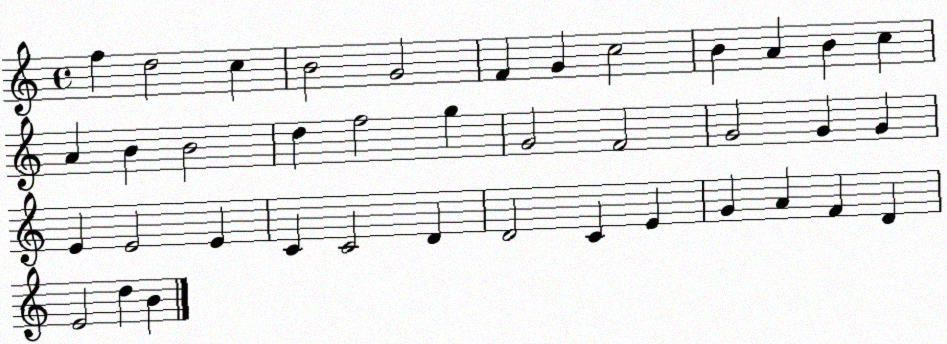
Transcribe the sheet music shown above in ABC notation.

X:1
T:
M:C
L:1/8
K:C
f2 d4 c2 | B4 G4 | F2 G2 c4 | B2 A2 B2 c2 |
A2 B2 B4 | d2 f4 g2 | G4 F4 | G4 G2 G2 |
E2 E4 E2 | C2 C4 D2 | D4 C2 E2 | G2 A2 F2 D2 |
E4 d2 B2 |]